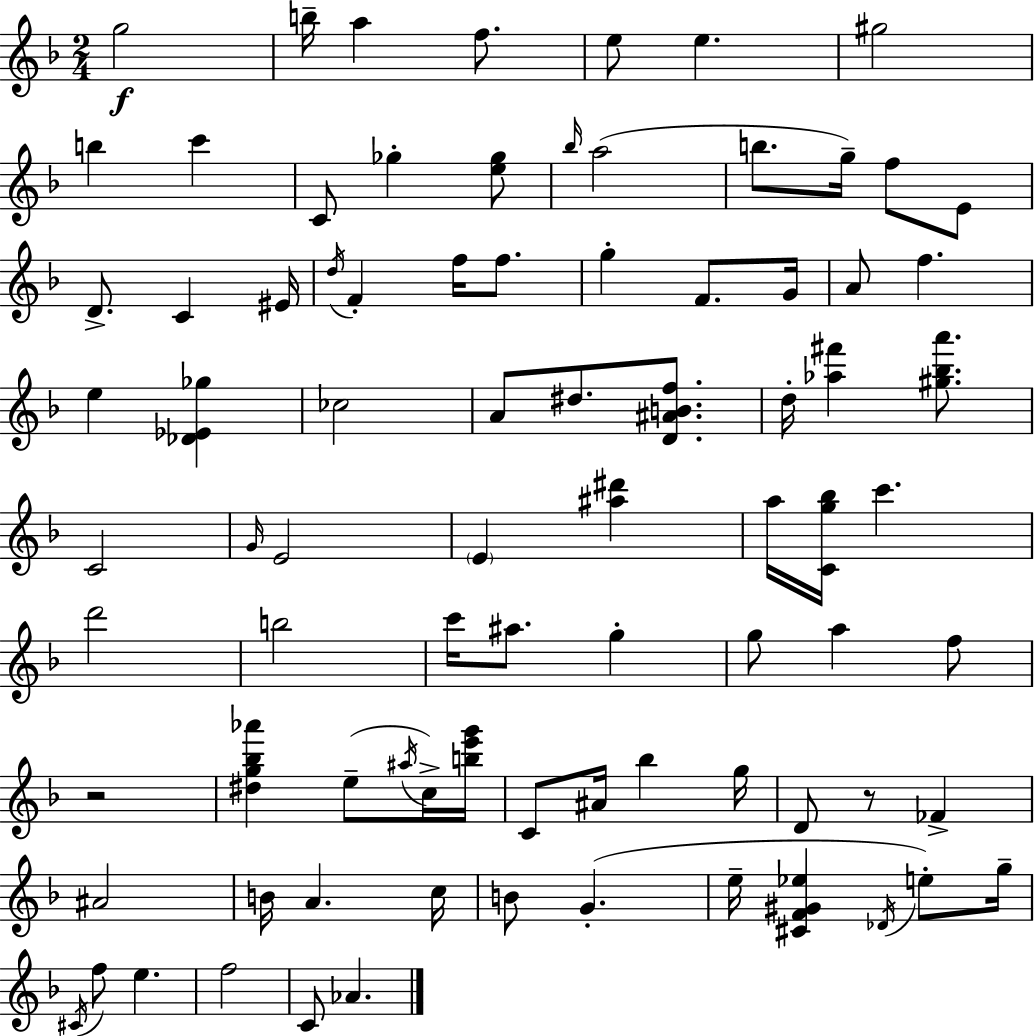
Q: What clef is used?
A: treble